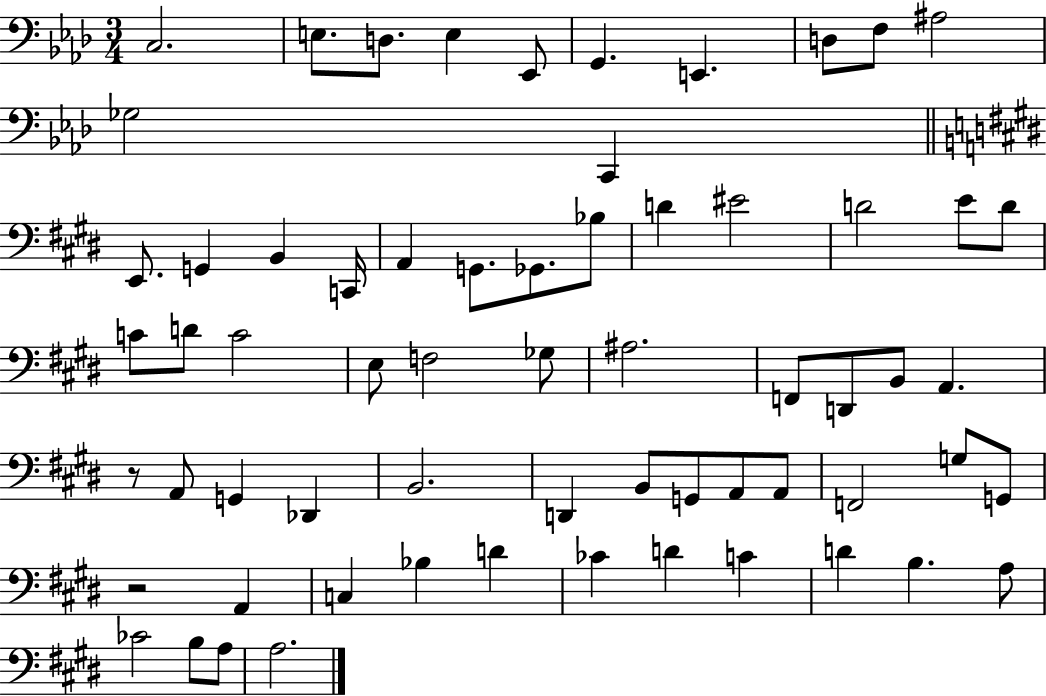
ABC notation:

X:1
T:
M:3/4
L:1/8
K:Ab clef=bass
C,6 | =E,3/2 =D,3/2 =E,2 _E,, | G,,3 =E,,3 | =D, F, ^A,4 |
_G,4 C,,2 ||
K:E clef=bass
E,,3/2 =G,,2 B,,2 =C,,/2 | A,,2 =G,,3/2 _G,,3/2 _B, | =D2 ^E4 | =D4 E =D |
=C =D =C4 | E, =F,4 _G, | ^A,6 | =F,, =D,, B,, A,,3 |
z A,, =G,,2 _D,,2 | B,,6 | =D,,2 B,, =G,, A,, A,, | =F,,4 =G, =G,, |
z4 A,,2 | =C,2 _B,2 =D2 | _C2 =D2 =C2 | =D2 B,3 A, |
_C4 B, A, | A,6 |]